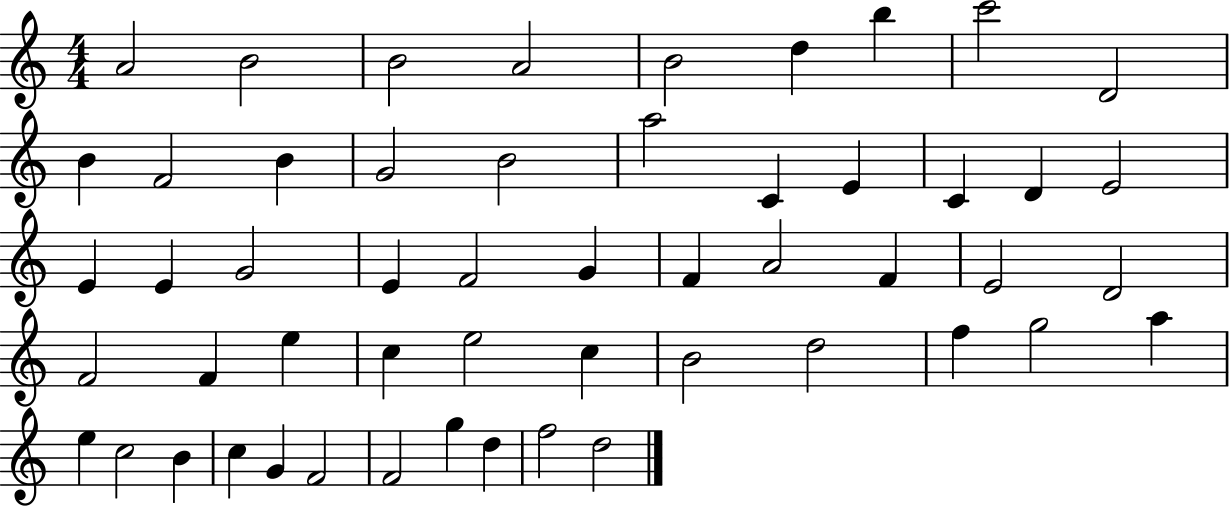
{
  \clef treble
  \numericTimeSignature
  \time 4/4
  \key c \major
  a'2 b'2 | b'2 a'2 | b'2 d''4 b''4 | c'''2 d'2 | \break b'4 f'2 b'4 | g'2 b'2 | a''2 c'4 e'4 | c'4 d'4 e'2 | \break e'4 e'4 g'2 | e'4 f'2 g'4 | f'4 a'2 f'4 | e'2 d'2 | \break f'2 f'4 e''4 | c''4 e''2 c''4 | b'2 d''2 | f''4 g''2 a''4 | \break e''4 c''2 b'4 | c''4 g'4 f'2 | f'2 g''4 d''4 | f''2 d''2 | \break \bar "|."
}